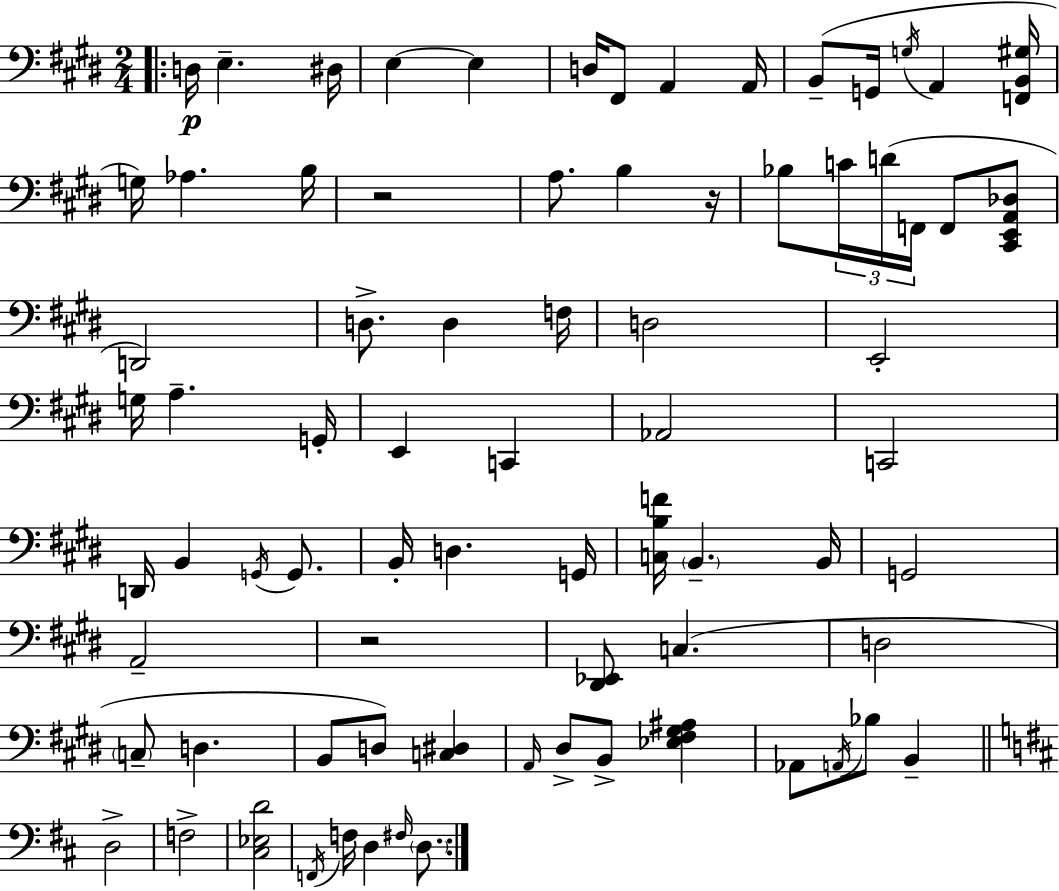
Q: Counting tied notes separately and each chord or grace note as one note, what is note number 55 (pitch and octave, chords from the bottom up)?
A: D3